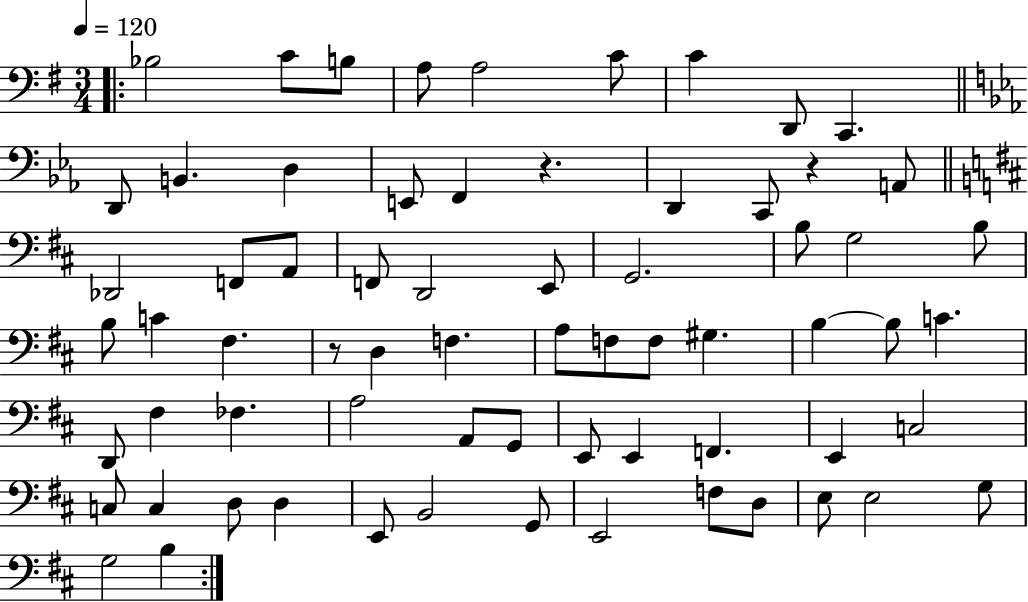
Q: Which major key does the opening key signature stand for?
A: G major